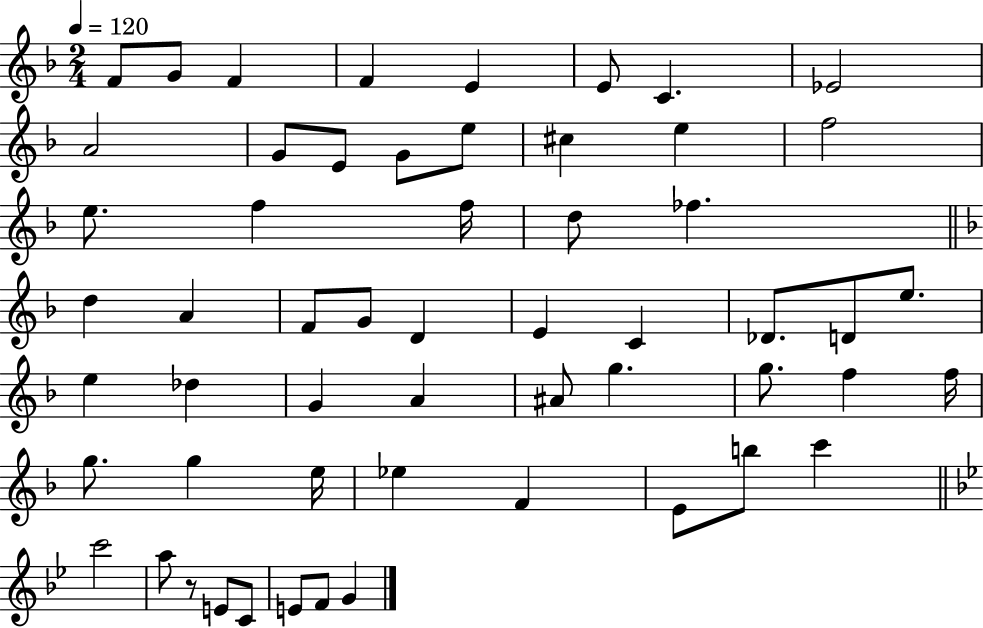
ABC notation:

X:1
T:
M:2/4
L:1/8
Q:1/4=120
K:F
F G F2 | F2 E2 | E C3 | _E4 |
A4 | G E G e | ^c2 e2 | f4 |
e3/2 f2 f/2 | d _f3 ||
K:F
d2 A2 | F G D2 | E2 C2 | _D3/2 =D e3/2 |
e2 _d2 | G2 A2 | ^A g3 | g3/2 f2 f/2 |
g3/2 g2 e/2 | _e2 F2 | E =b c'2 ||
K:Gm
c'4 | a z =E C | =E F G2 |]